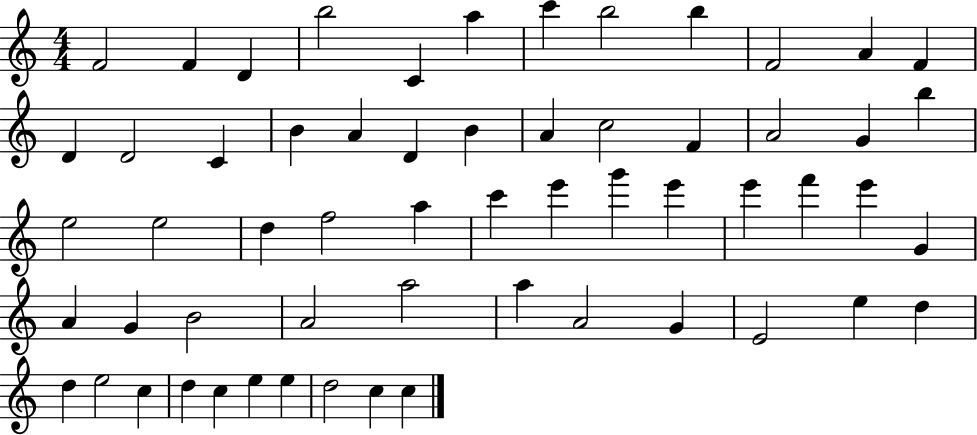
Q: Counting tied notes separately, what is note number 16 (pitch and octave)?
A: B4